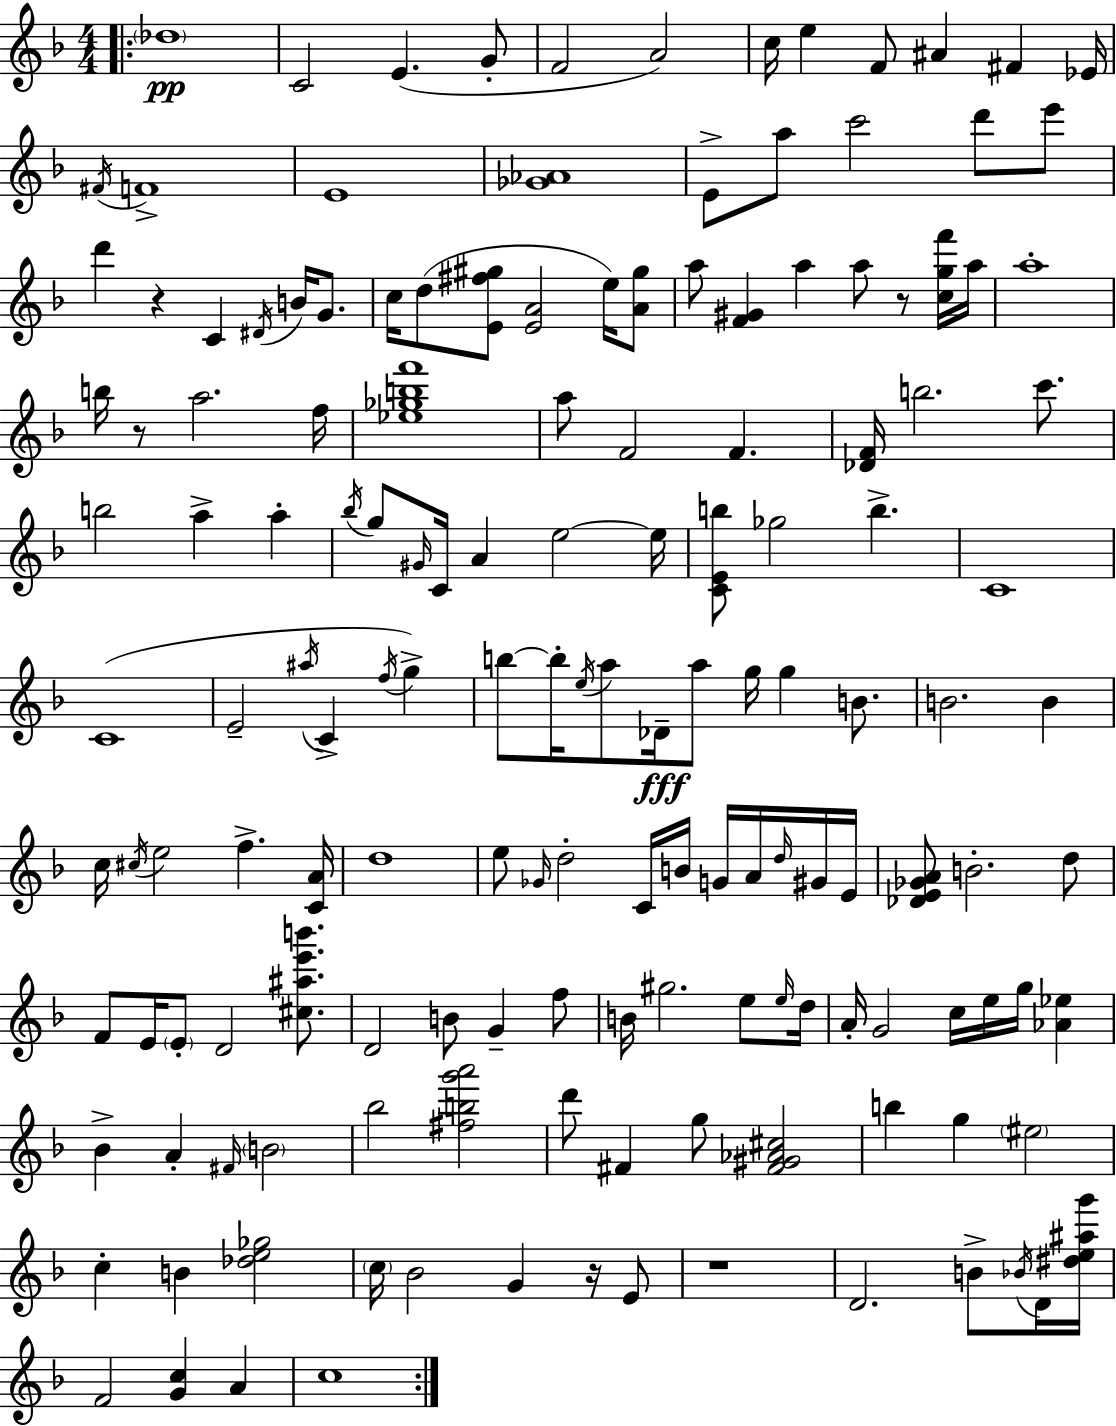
Db5/w C4/h E4/q. G4/e F4/h A4/h C5/s E5/q F4/e A#4/q F#4/q Eb4/s {F#4/s} F4/w E4/w [Gb4,Ab4]/w E4/e A5/e C6/h D6/e E6/e D6/q R/q C4/q {D#4/s} B4/s G4/e. C5/s D5/e [E4,F#5,G#5]/e [E4,A4]/h E5/s [A4,G#5]/e A5/e [F4,G#4]/q A5/q A5/e R/e [C5,G5,F6]/s A5/s A5/w B5/s R/e A5/h. F5/s [Eb5,Gb5,B5,F6]/w A5/e F4/h F4/q. [Db4,F4]/s B5/h. C6/e. B5/h A5/q A5/q {Bb5/s} G5/e {G#4/s} C4/s A4/q E5/h E5/s [C4,E4,B5]/e Gb5/h B5/q. C4/w C4/w E4/h {A#5/s} C4/q {F5/s} G5/q B5/e B5/s {E5/s} A5/e Db4/s A5/e G5/s G5/q B4/e. B4/h. B4/q C5/s {C#5/s} E5/h F5/q. [C4,A4]/s D5/w E5/e {Gb4/s} D5/h C4/s B4/s G4/s A4/s {D5/s} G#4/s E4/s [Db4,E4,Gb4,A4]/e B4/h. D5/e F4/e E4/s E4/e D4/h [C#5,A#5,E6,B6]/e. D4/h B4/e G4/q F5/e B4/s G#5/h. E5/e {E5/s} D5/s A4/s G4/h C5/s E5/s G5/s [Ab4,Eb5]/q Bb4/q A4/q {F#4/s} B4/h Bb5/h [F#5,B5,G6,A6]/h D6/e F#4/q G5/e [F#4,G#4,Ab4,C#5]/h B5/q G5/q E#5/h C5/q B4/q [Db5,E5,Gb5]/h C5/s Bb4/h G4/q R/s E4/e R/w D4/h. B4/e {Bb4/s} D4/s [D#5,E5,A#5,G6]/s F4/h [G4,C5]/q A4/q C5/w